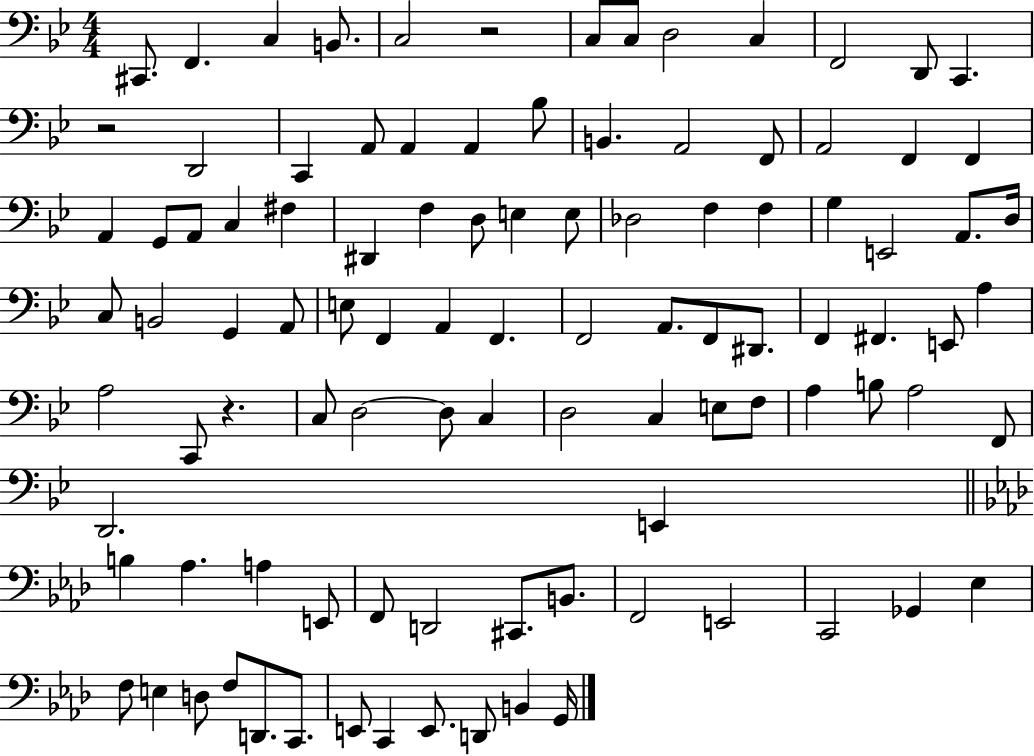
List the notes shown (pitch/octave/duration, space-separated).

C#2/e. F2/q. C3/q B2/e. C3/h R/h C3/e C3/e D3/h C3/q F2/h D2/e C2/q. R/h D2/h C2/q A2/e A2/q A2/q Bb3/e B2/q. A2/h F2/e A2/h F2/q F2/q A2/q G2/e A2/e C3/q F#3/q D#2/q F3/q D3/e E3/q E3/e Db3/h F3/q F3/q G3/q E2/h A2/e. D3/s C3/e B2/h G2/q A2/e E3/e F2/q A2/q F2/q. F2/h A2/e. F2/e D#2/e. F2/q F#2/q. E2/e A3/q A3/h C2/e R/q. C3/e D3/h D3/e C3/q D3/h C3/q E3/e F3/e A3/q B3/e A3/h F2/e D2/h. E2/q B3/q Ab3/q. A3/q E2/e F2/e D2/h C#2/e. B2/e. F2/h E2/h C2/h Gb2/q Eb3/q F3/e E3/q D3/e F3/e D2/e. C2/e. E2/e C2/q E2/e. D2/e B2/q G2/s